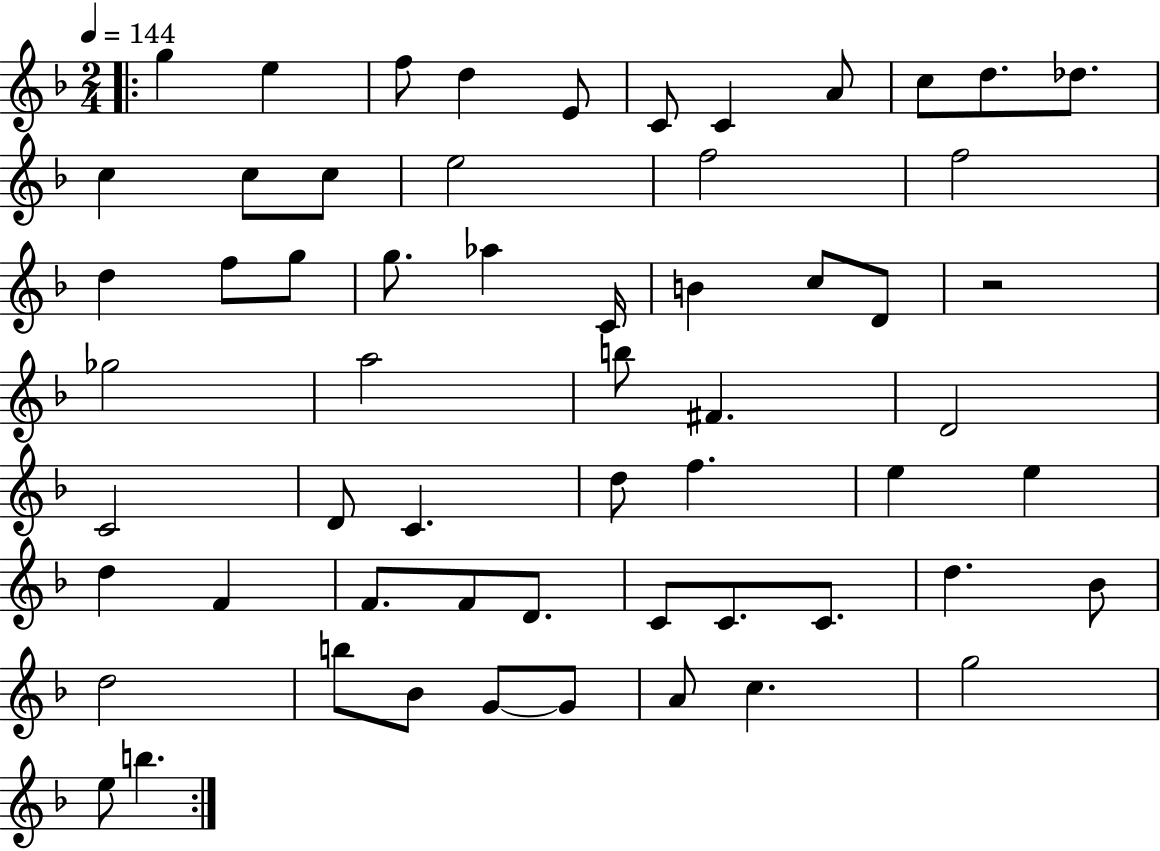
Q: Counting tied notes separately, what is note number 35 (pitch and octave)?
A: D5